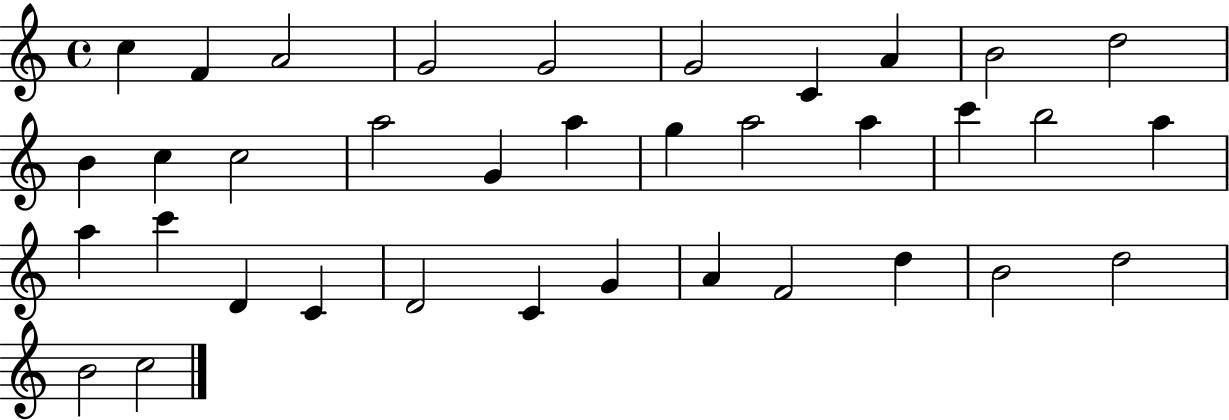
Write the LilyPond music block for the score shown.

{
  \clef treble
  \time 4/4
  \defaultTimeSignature
  \key c \major
  c''4 f'4 a'2 | g'2 g'2 | g'2 c'4 a'4 | b'2 d''2 | \break b'4 c''4 c''2 | a''2 g'4 a''4 | g''4 a''2 a''4 | c'''4 b''2 a''4 | \break a''4 c'''4 d'4 c'4 | d'2 c'4 g'4 | a'4 f'2 d''4 | b'2 d''2 | \break b'2 c''2 | \bar "|."
}